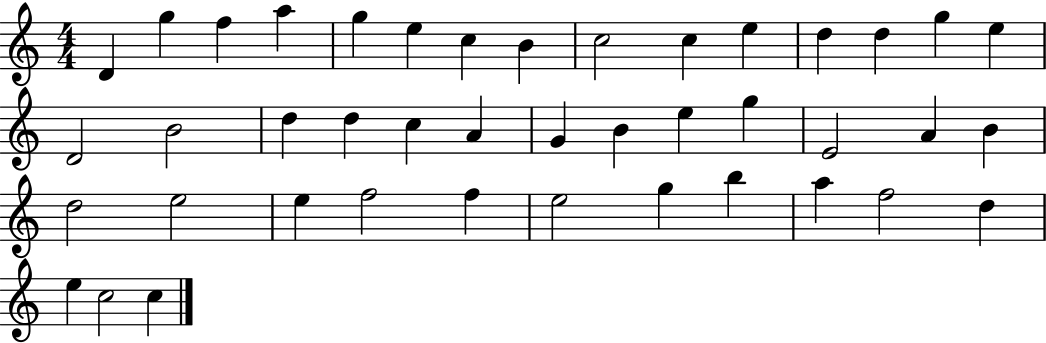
D4/q G5/q F5/q A5/q G5/q E5/q C5/q B4/q C5/h C5/q E5/q D5/q D5/q G5/q E5/q D4/h B4/h D5/q D5/q C5/q A4/q G4/q B4/q E5/q G5/q E4/h A4/q B4/q D5/h E5/h E5/q F5/h F5/q E5/h G5/q B5/q A5/q F5/h D5/q E5/q C5/h C5/q